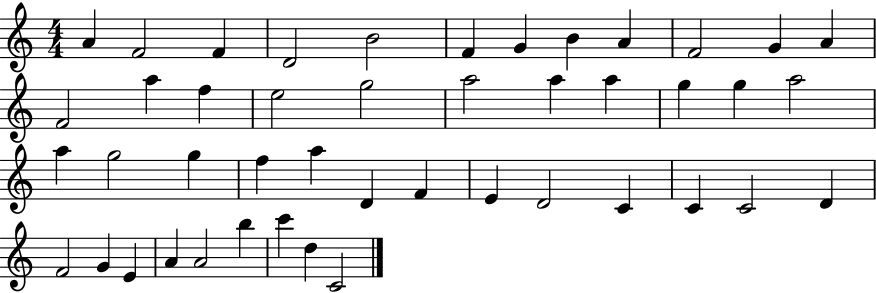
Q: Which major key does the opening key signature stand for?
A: C major